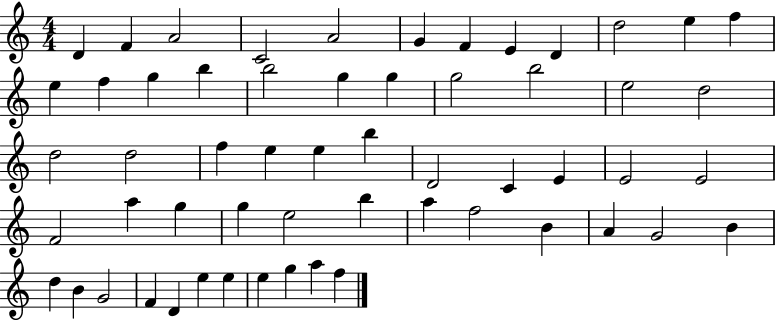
{
  \clef treble
  \numericTimeSignature
  \time 4/4
  \key c \major
  d'4 f'4 a'2 | c'2 a'2 | g'4 f'4 e'4 d'4 | d''2 e''4 f''4 | \break e''4 f''4 g''4 b''4 | b''2 g''4 g''4 | g''2 b''2 | e''2 d''2 | \break d''2 d''2 | f''4 e''4 e''4 b''4 | d'2 c'4 e'4 | e'2 e'2 | \break f'2 a''4 g''4 | g''4 e''2 b''4 | a''4 f''2 b'4 | a'4 g'2 b'4 | \break d''4 b'4 g'2 | f'4 d'4 e''4 e''4 | e''4 g''4 a''4 f''4 | \bar "|."
}